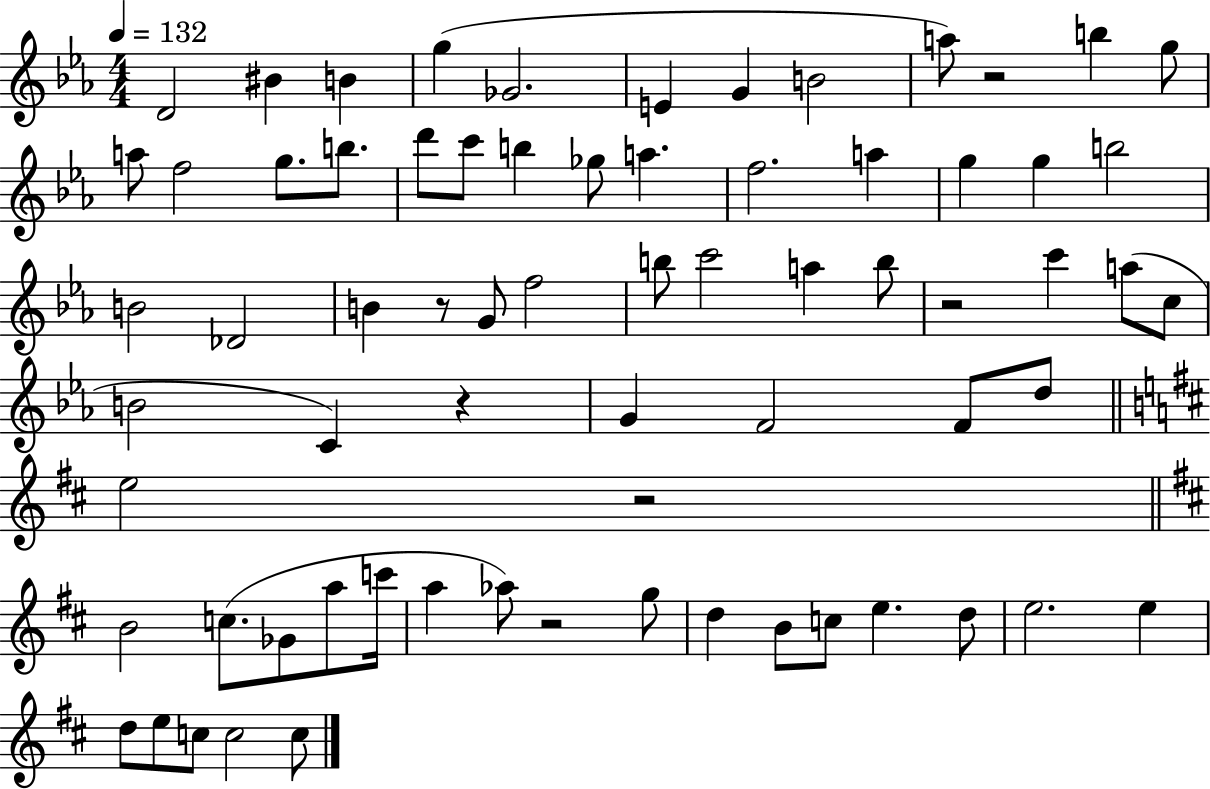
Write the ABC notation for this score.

X:1
T:
M:4/4
L:1/8
Q:1/4=132
K:Eb
D4 ^B2 =B2 | (g2 _G6 | =E2 G2 =B4 | =a) z4 =b2 g |
=a f4 g3/2 =b3/2 | d' c' =b2 _g =a3 | f6 =a2 | g2 g2 =b4 |
=B4 _D4 | =B2 z G f4 | =b c'4 =a2 =b | z4 c'2 (=a c |
=B4 C2) z2 | G2 F4 F d ||
K:D
e4 z4 ||
K:D
B4 (=c3/2 _G a =c'/2 | a2 _a) z4 g | d2 B =c e3 d | e6 e2 |
d e =c =c4 =c |]